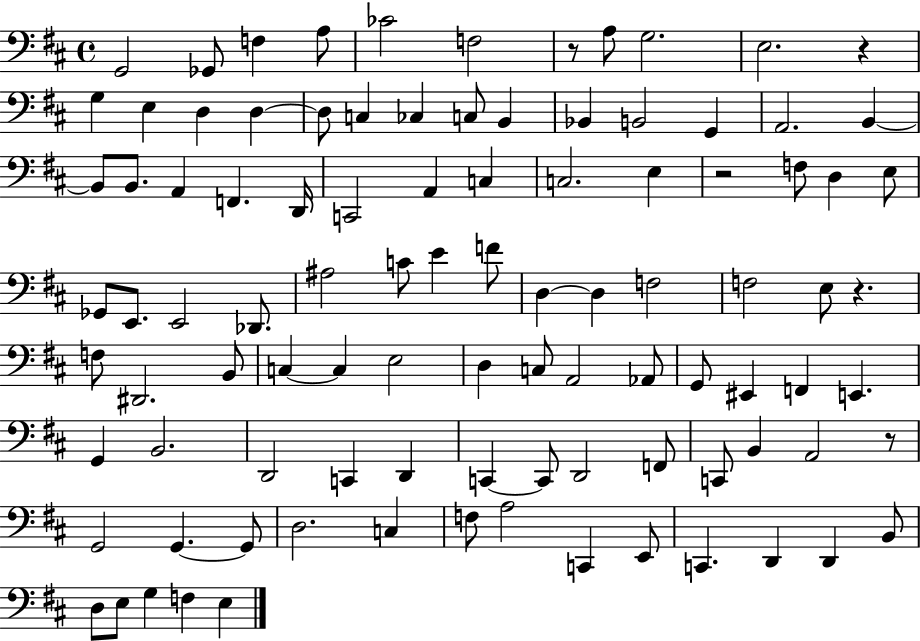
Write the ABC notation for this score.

X:1
T:
M:C
L:1/8
K:D clef=bass
G,,4 _G,, =F,2 A, | _C4 =F,4 | z A, G,6 | E,6 z2 |
G,2 E,2 D,2 D,2- | D, =C,2 _C,2 =C, B,,2 | _B,,2 =B,,4 G,,2 | A,,6 B,,2- |
B,, B,,3/2 A,,2 =F,,3 D,,/2 | =C,,4 A,,2 =C,2 | =C,6 E,2 | z4 =F, D,2 E, |
_G,, E,,3/2 E,,4 _D,,3/2 | ^A,4 =C E2 =F | D,2- D,2 =F,4 | =F,4 E, z3 |
=F, ^D,,6 B,, | =C,2- =C,2 E,4 | D,2 =C, A,,4 _A,, | G,, ^E,,2 =F,,2 =E,,3 |
G,,2 B,,6 | D,,4 =C,,2 D,,2 | =C,,2- =C,, D,,4 =F,, | =C,, B,,2 A,,4 z |
G,,4 G,,3- G,, | D,6 =C,2 | =F, A,4 =C,,2 E,, | =C,,3 D,,2 D,,2 B,, |
D, E, G,2 =F,2 E,2 |]